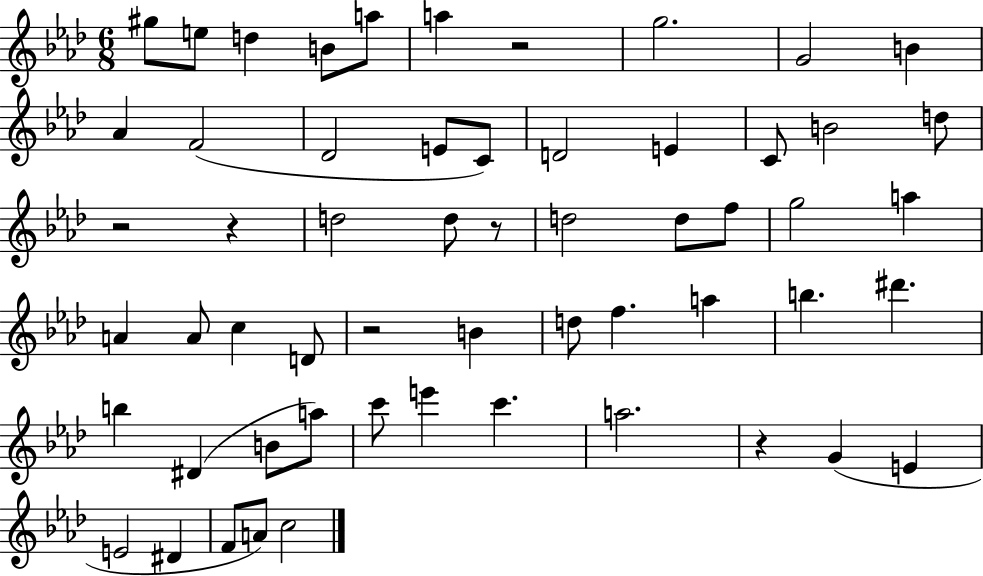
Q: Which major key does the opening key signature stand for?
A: Ab major